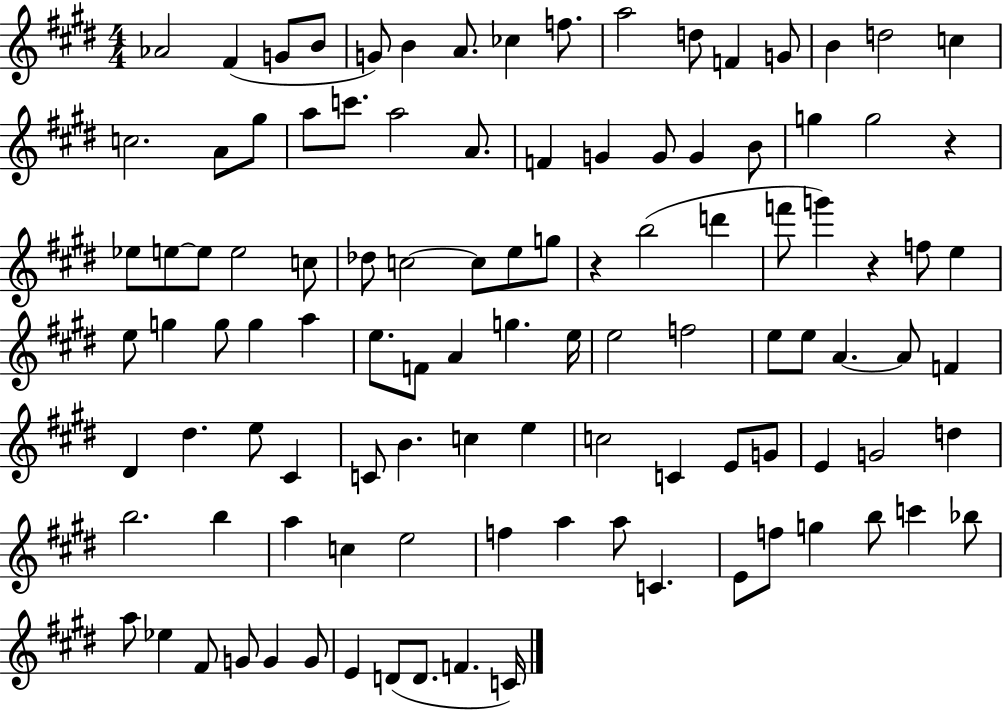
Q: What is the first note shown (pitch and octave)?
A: Ab4